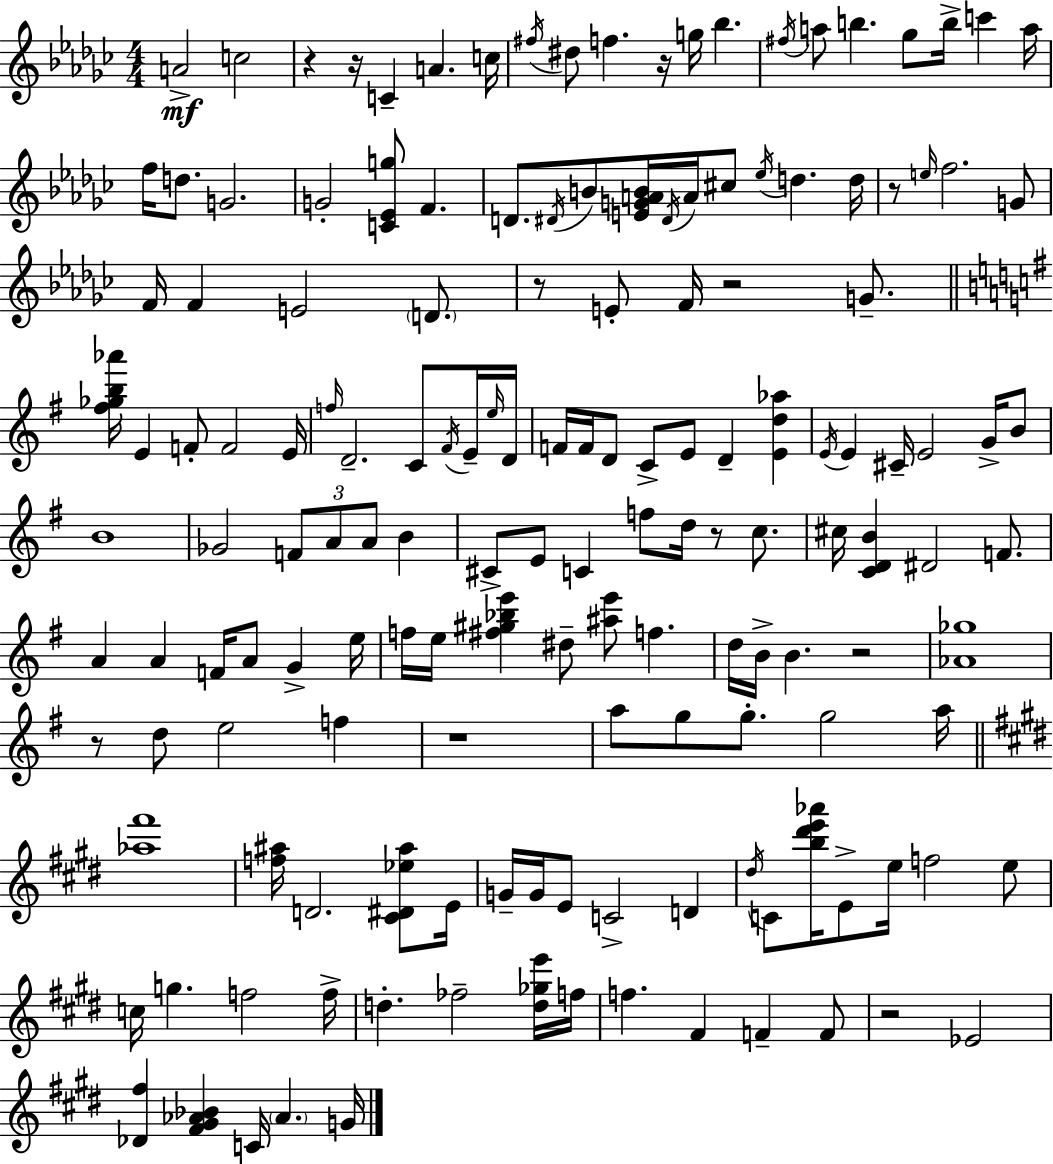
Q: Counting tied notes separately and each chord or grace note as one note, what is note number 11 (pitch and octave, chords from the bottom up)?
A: F#5